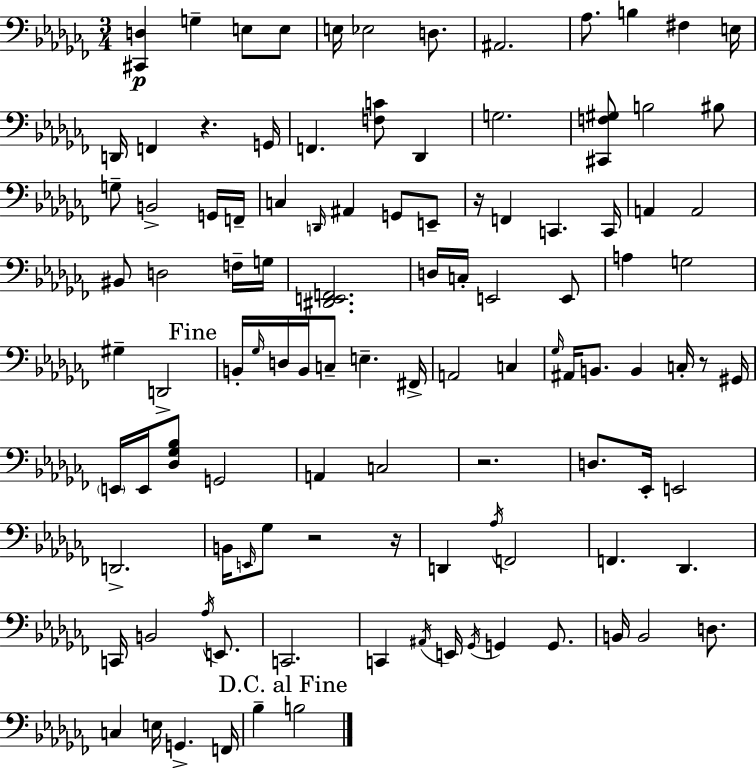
[C#2,D3]/q G3/q E3/e E3/e E3/s Eb3/h D3/e. A#2/h. Ab3/e. B3/q F#3/q E3/s D2/s F2/q R/q. G2/s F2/q. [F3,C4]/e Db2/q G3/h. [C#2,F3,G#3]/e B3/h B#3/e G3/e B2/h G2/s F2/s C3/q {D2/s} A#2/q G2/e E2/e R/s F2/q C2/q. C2/s A2/q A2/h B#2/e D3/h F3/s G3/s [D#2,E2,F2]/h. D3/s C3/s E2/h E2/e A3/q G3/h G#3/q D2/h B2/s {Gb3/s} D3/s B2/s C3/e E3/q. F#2/s A2/h C3/q {Gb3/s} A#2/s B2/e. B2/q C3/s R/e G#2/s E2/s E2/s [Db3,Gb3,Bb3]/e G2/h A2/q C3/h R/h. D3/e. Eb2/s E2/h D2/h. B2/s {E2/s} Gb3/e R/h R/s D2/q {Ab3/s} F2/h F2/q. Db2/q. C2/s B2/h {Ab3/s} E2/e. C2/h. C2/q {A#2/s} E2/s {Gb2/s} G2/q G2/e. B2/s B2/h D3/e. C3/q E3/s G2/q. F2/s Bb3/q B3/h